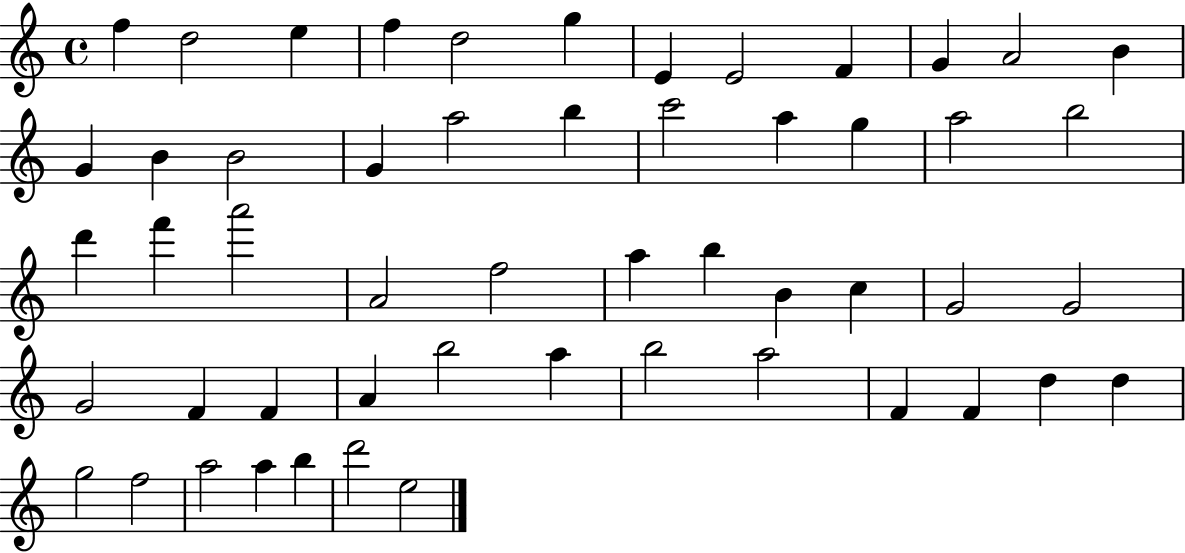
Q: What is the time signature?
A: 4/4